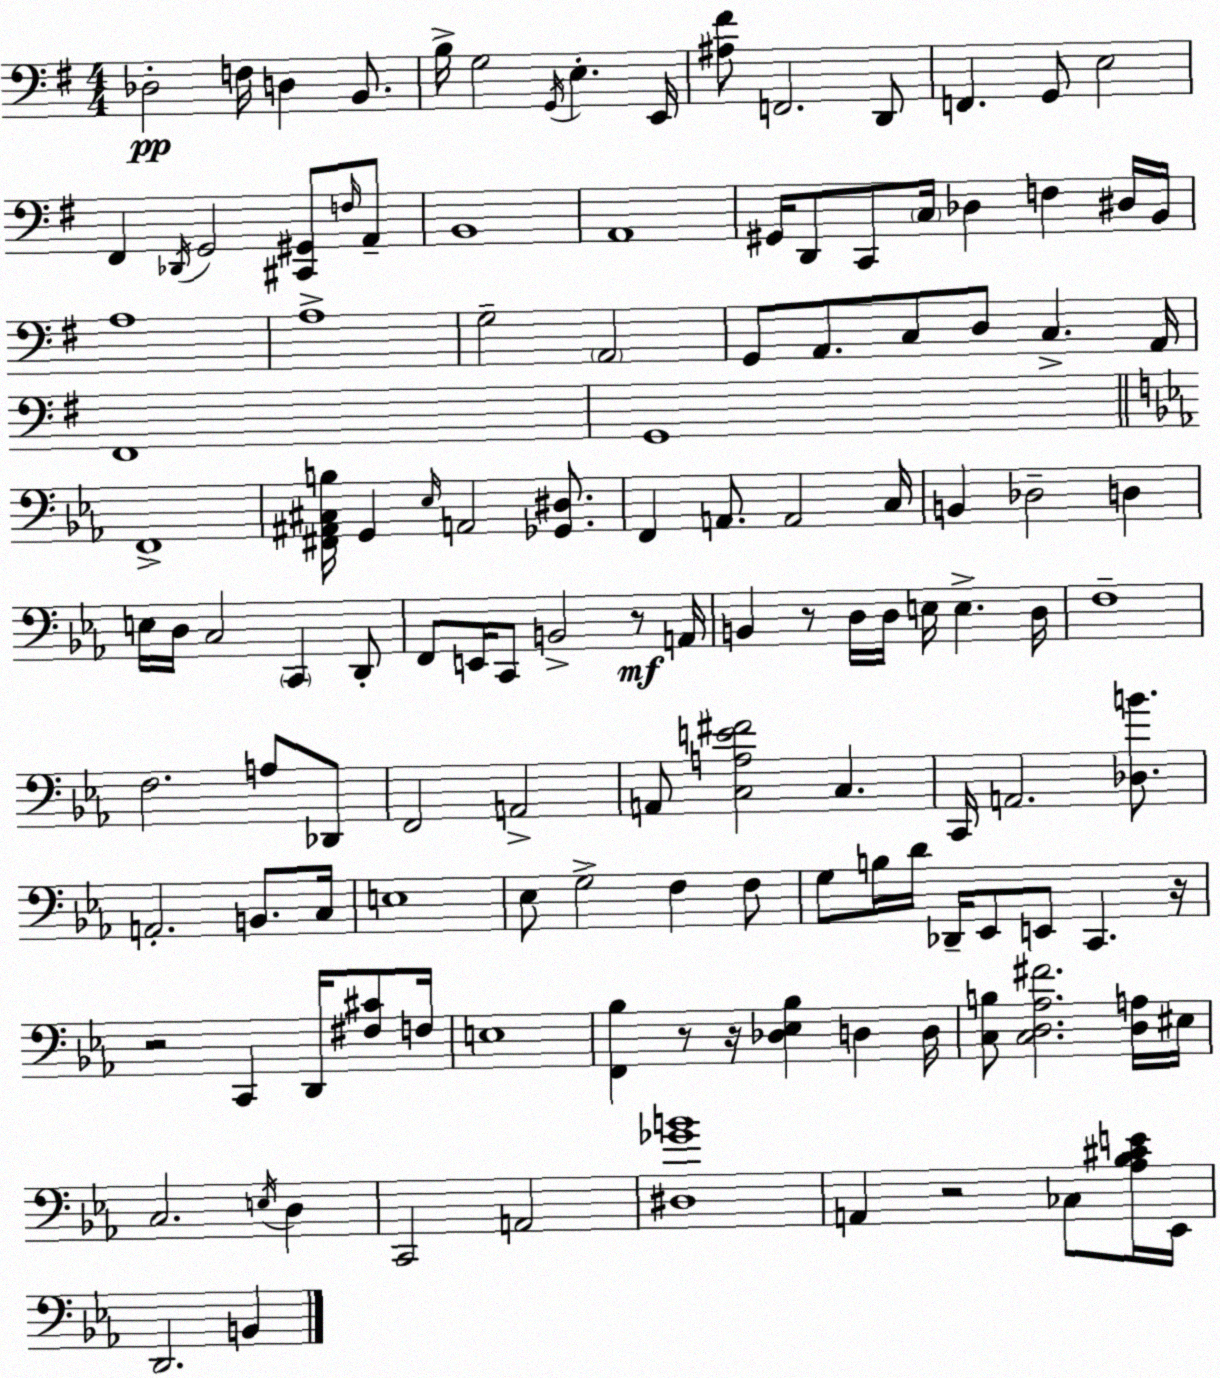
X:1
T:
M:4/4
L:1/8
K:G clef=bass
!pp!._D,4 =F,/2 =D,2 B,,3/2 | !accent!B,/2 G,4 {/G,,/2} .E,3 E,,/2 | [^A,F] =F,,6 D,, | =F,,3 G,, E,4 |
F,,2 {/_D,,/2} G,,4 [^C,,^G,,] {=F,/2} !tenuto!A,, | B,,8 | A,,8 | ^G,,/2 D,, C,, C,/2 _D,2 =F,2 ^D,/2 B,,/2 |
A,8 | !accent!A,8 | !tenuto!G,4 A,,4 | G,, A,,3/2 C, D, !accent!C,3 A,,/2 |
F,,8 | G,,8 ||
K:Cm clef=bass
!accent!F,,8 | [^F,,^A,,^C,=B,]/2 G,,2 {E,/2} =A,,4 [_G,,^D,]3/2 | F,,2 =A,,3/2 =A,,4 C,/2 | =B,,2 !tenuto!_D,4 =D,2 |
=E,/2 D,/2 C,4 C,,2 .D,, | F,, =E,,/2 C,, !accent!=B,,4 !mf!z =A,,/2 | =B,,2 z D,/2 D,/2 =E,/2 !accent!=E,3 D,/2 | !tenuto!F,8 |
F,6 =A, _D,, | F,,4 !accent!=A,,4 | =A,, [C,=A,=E^F]4 C,3 | C,,/2 =A,,6 [_D,=B]3/2 |
.=A,,6 =B,,3/2 C,/2 | =E,8 | E, !accent!G,4 F,2 F, | G, =B,/2 D/2 !tenuto!_D,,/2 E,, =E,, C,,3 z/2 |
z4 C,,2 D,,/2 [^F,^C] =F,/2 | =E,8 | [F,,B,]2 z z/2 [_D,E,B,]2 =D,2 =D,/2 | [C,=B,] [C,D,A,^F]6 [D,=A,]/2 ^E,/2 |
C,6 {/=E,/2} D,2 | C,,4 =A,,4 | [^D,_G=B]8 | =A,,2 z4 _C, [_A,B,^C=E]/2 _E,,/2 |
D,,6 =B,,2 |]